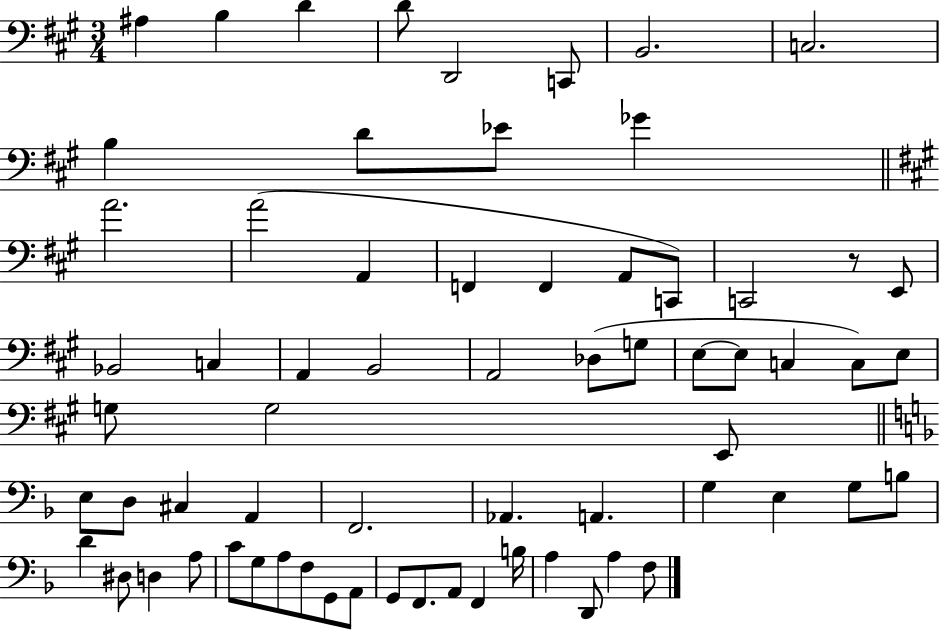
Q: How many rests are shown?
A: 1